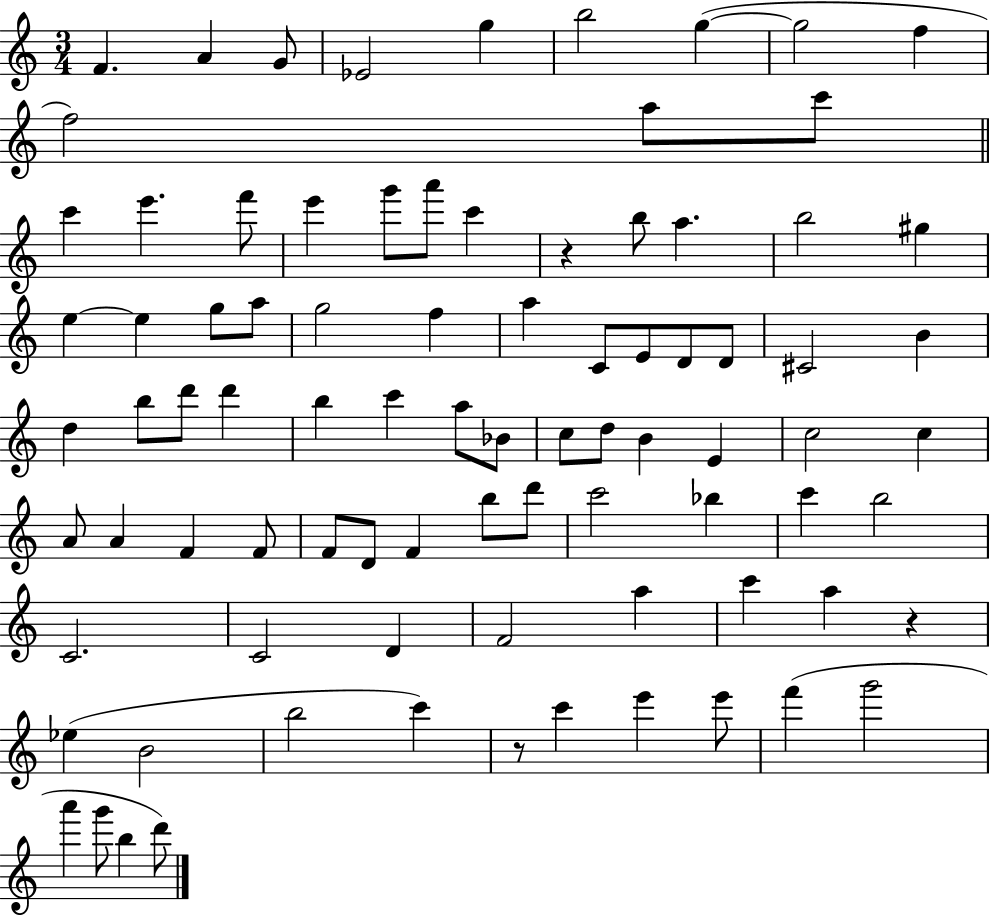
X:1
T:
M:3/4
L:1/8
K:C
F3 A2 G | _E4 g2 | b4 (g2- | g4 f2 |
f4) a c' ||
K:C
c'2 e'3 f' | e'2 g' a' c'2 | z2 b a3 | b4 ^g2 |
e2- e2 g a | g4 f2 | a2 C E D D | ^C4 B2 |
d2 b d' d'2 | b2 c'2 a _B | c d B2 E2 | c4 c2 |
A A2 F2 F | F D F2 b d' | c'4 _b2 | c'2 b4 |
C6 | C4 D2 | F4 a2 | c'2 a2 z2 |
(_e2 B4 | b4 c'2) | z c'2 e'2 e' | (f'2 g'4 |
a'2 g' b2 d') |]